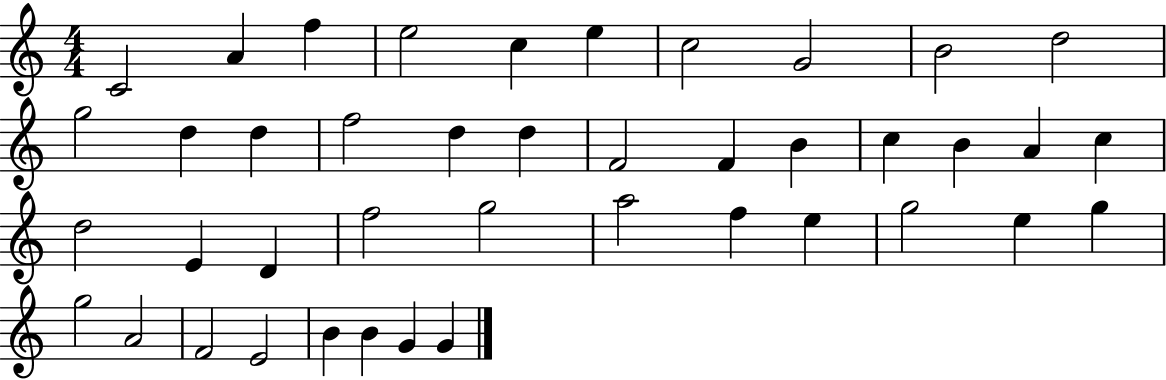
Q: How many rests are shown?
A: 0